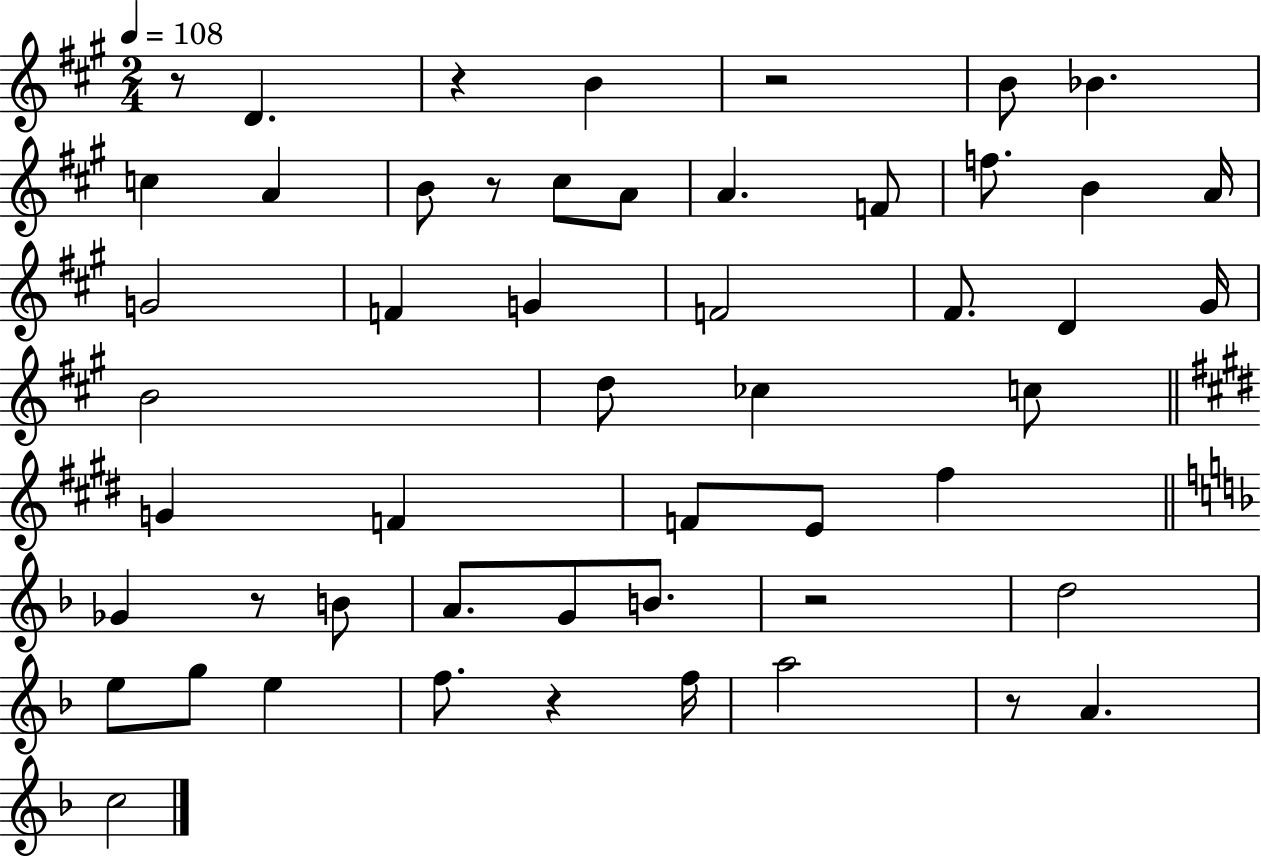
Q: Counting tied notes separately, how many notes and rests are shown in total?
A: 52